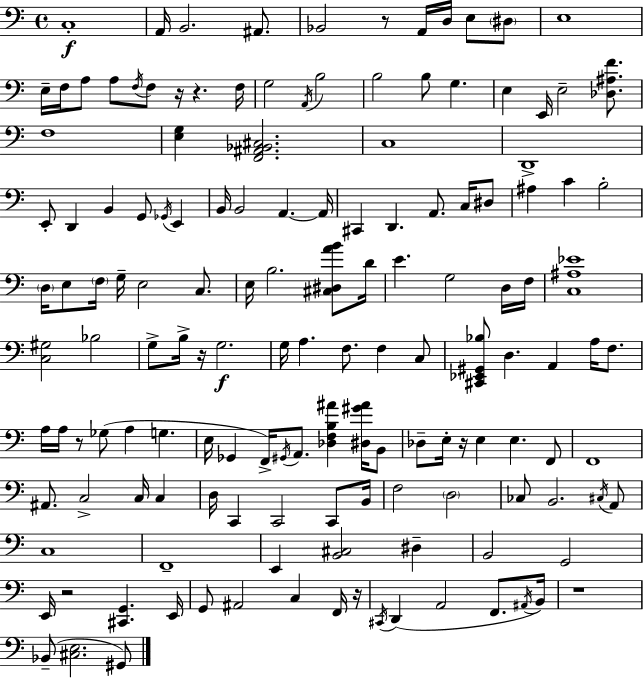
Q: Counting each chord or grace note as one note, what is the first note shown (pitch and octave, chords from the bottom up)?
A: C3